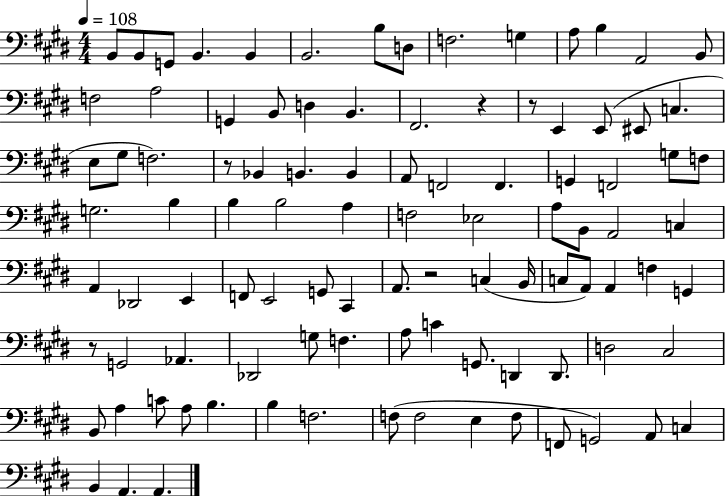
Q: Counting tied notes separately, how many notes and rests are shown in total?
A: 99